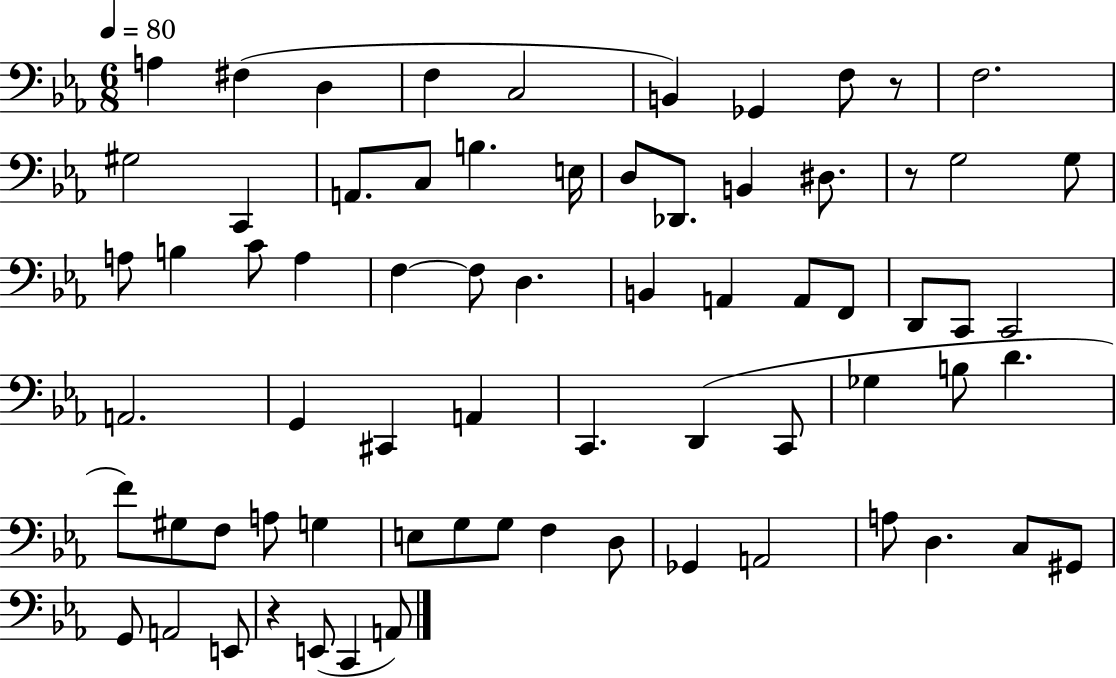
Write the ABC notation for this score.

X:1
T:
M:6/8
L:1/8
Q:1/4=80
K:Eb clef=bass
=A,2 (^F,2 D,2 | F,2 C,4 | =B,,2) _G,,2 F, z | F,6 |
^G,4 C,,2 | =A,,3/2 C, =B,3 =E,/2 | D, _D,,3/2 =B,,2 ^D,3/2 | z G,4 G, |
=A, =B,2 C =A,2 | F,2- F, D,3 | =B,,2 =A,,2 =A,, F,, | D,, C,, C,,4 |
=A,,6 | G,,2 ^C,,2 =A,,2 | C,,3 (D,,2 C,, | _G,2 =B, D3 |
F) ^G, F, =A, =G,2 | =E, G, G, F,2 D, | _G,,2 =A,,4 | =A, D,3 C, ^G,, |
G,, =A,,4 =E,, | z2 (=E,, C,,2 =A,,) |]